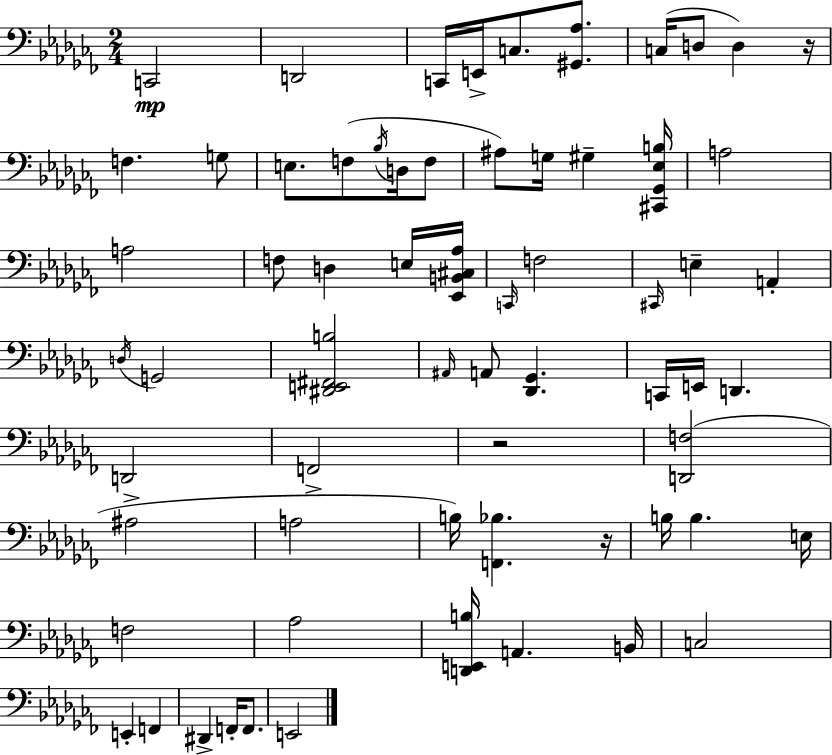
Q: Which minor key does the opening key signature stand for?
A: Ab minor